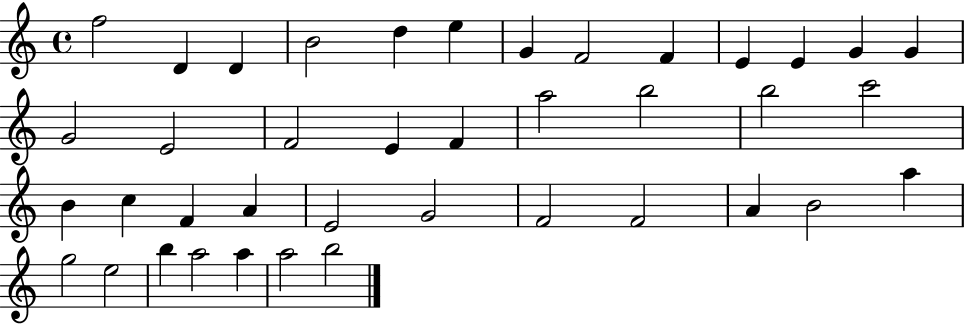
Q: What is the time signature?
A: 4/4